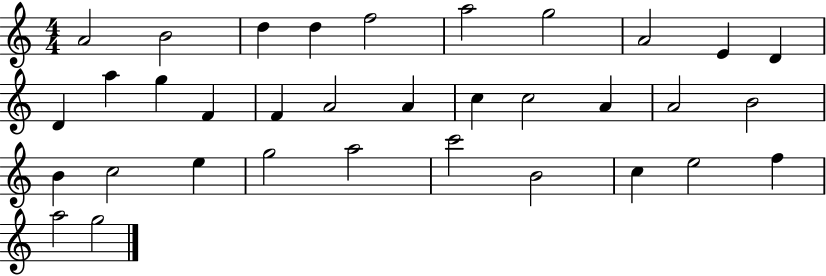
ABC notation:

X:1
T:
M:4/4
L:1/8
K:C
A4 B4 | d2 d2 f4 | a4 g4 | A4 E2 D2 |
D2 a2 g2 F2 | F2 A4 A2 | c2 c4 A2 | A4 B4 |
B2 c4 e2 | g4 a4 | c'4 B4 | c2 e4 f2 |
a4 g4 |]